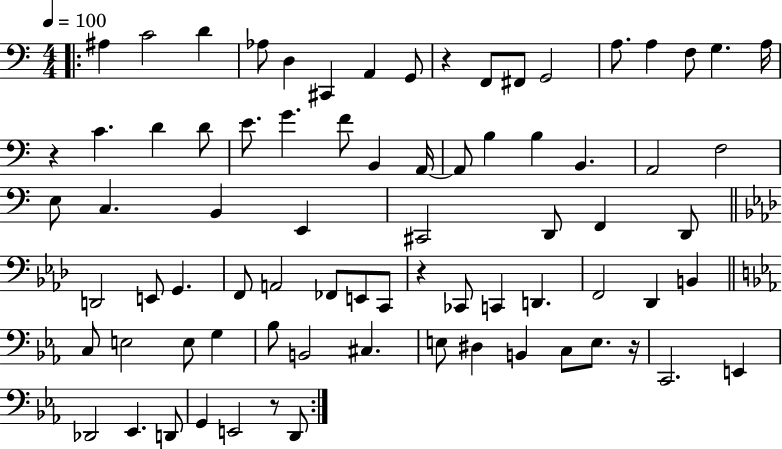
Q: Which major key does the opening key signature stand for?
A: C major